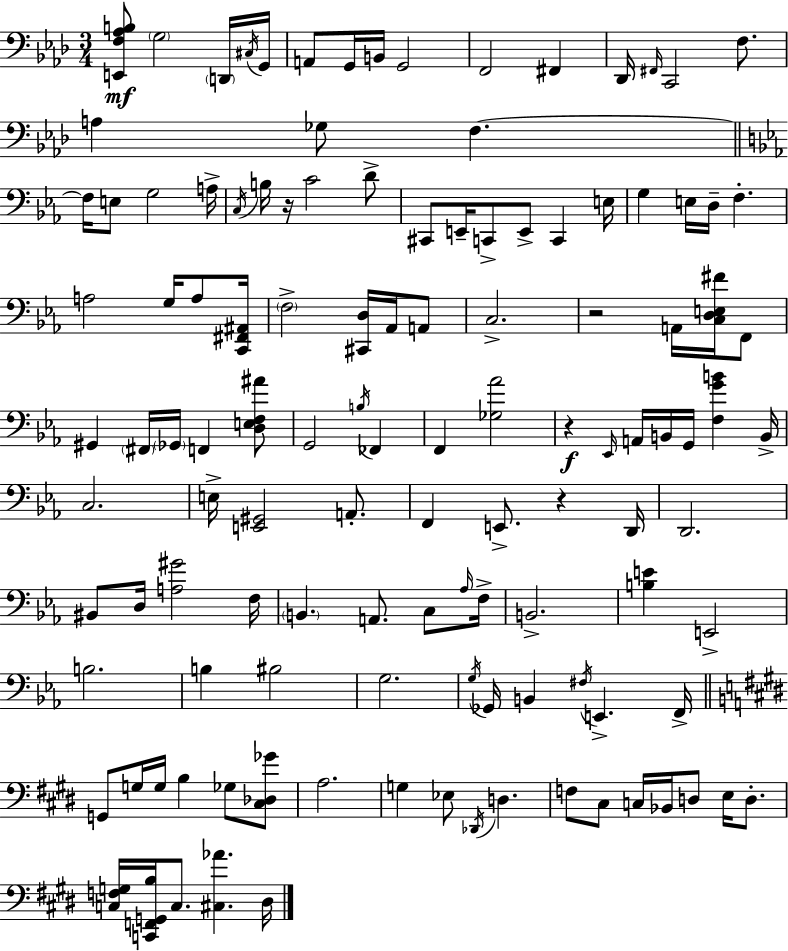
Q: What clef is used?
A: bass